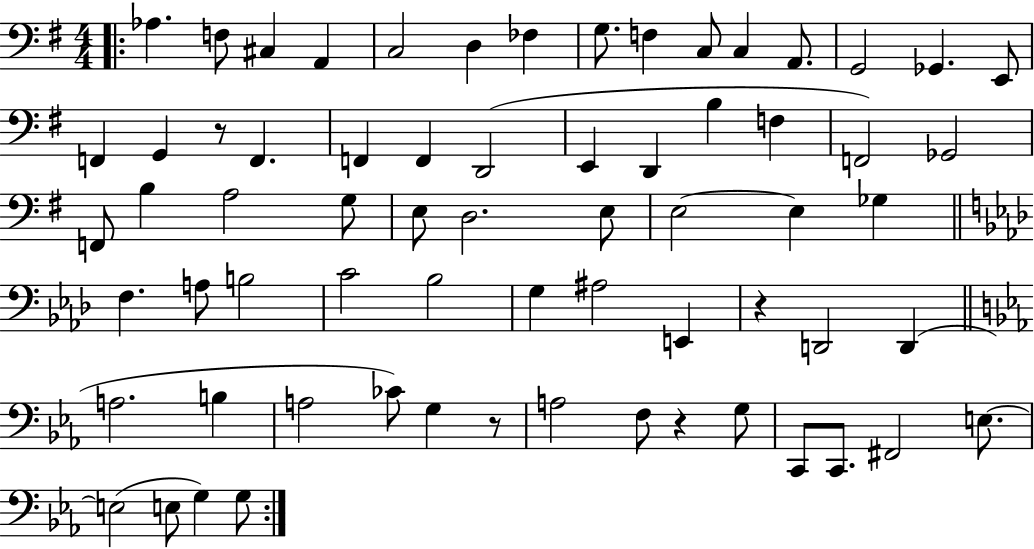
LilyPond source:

{
  \clef bass
  \numericTimeSignature
  \time 4/4
  \key g \major
  \repeat volta 2 { \bar ".|:" aes4. f8 cis4 a,4 | c2 d4 fes4 | g8. f4 c8 c4 a,8. | g,2 ges,4. e,8 | \break f,4 g,4 r8 f,4. | f,4 f,4 d,2( | e,4 d,4 b4 f4 | f,2) ges,2 | \break f,8 b4 a2 g8 | e8 d2. e8 | e2~ e4 ges4 | \bar "||" \break \key f \minor f4. a8 b2 | c'2 bes2 | g4 ais2 e,4 | r4 d,2 d,4( | \break \bar "||" \break \key ees \major a2. b4 | a2 ces'8) g4 r8 | a2 f8 r4 g8 | c,8 c,8. fis,2 e8.~ | \break e2( e8 g4) g8 | }
}